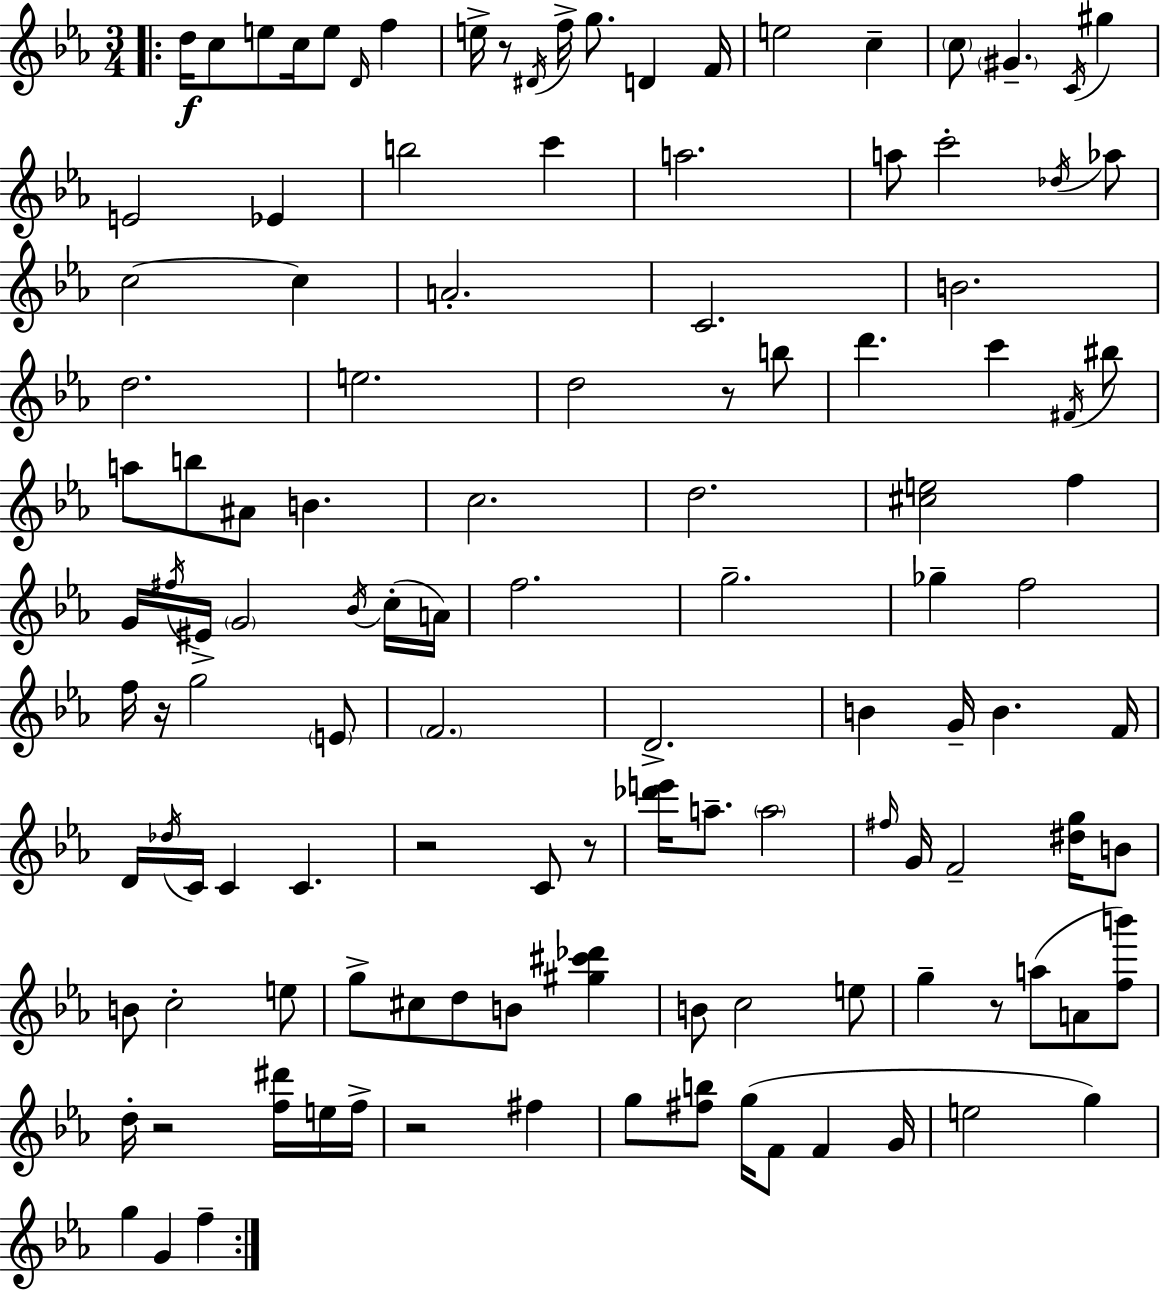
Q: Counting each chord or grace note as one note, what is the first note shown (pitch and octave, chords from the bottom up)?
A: D5